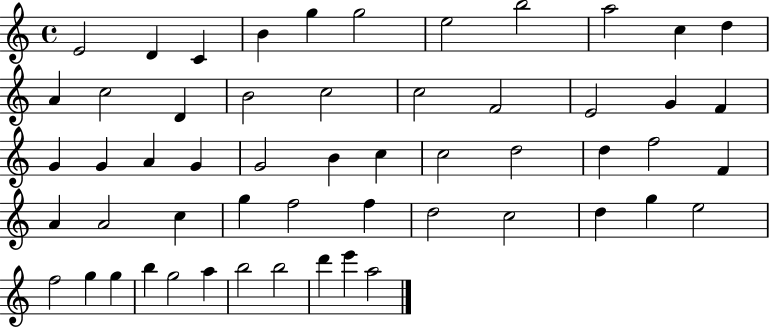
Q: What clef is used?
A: treble